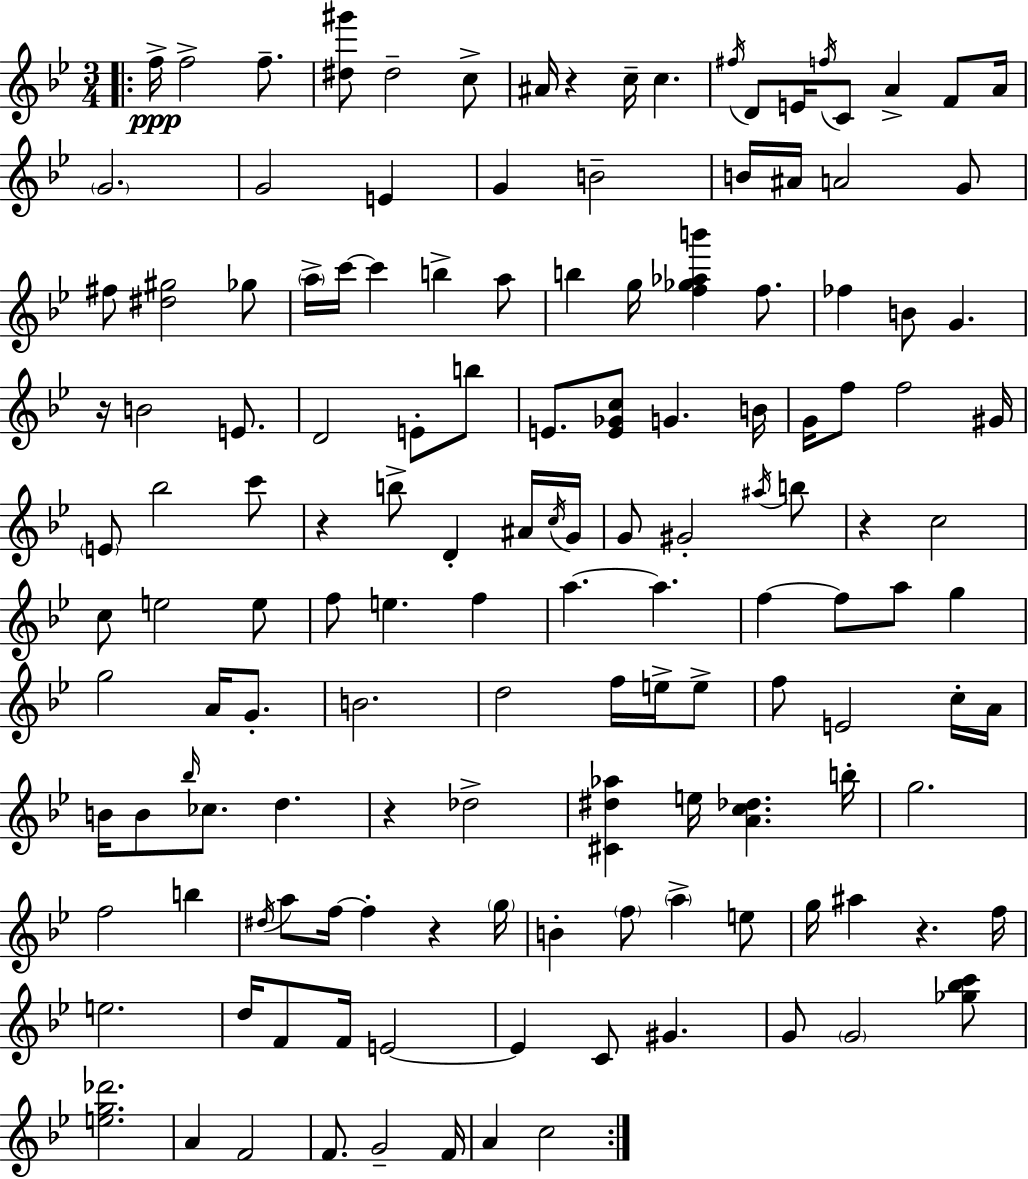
{
  \clef treble
  \numericTimeSignature
  \time 3/4
  \key g \minor
  \repeat volta 2 { \bar ".|:" f''16->\ppp f''2-> f''8.-- | <dis'' gis'''>8 dis''2-- c''8-> | ais'16 r4 c''16-- c''4. | \acciaccatura { fis''16 } d'8 e'16 \acciaccatura { f''16 } c'8 a'4-> f'8 a'16 | \break \parenthesize g'2. | g'2 e'4 | g'4 b'2-- | b'16 ais'16 a'2 g'8 | \break fis''8 <dis'' gis''>2 ges''8 | \parenthesize a''16-> c'''16~ c'''4 b''4-> a''8 | b''4 g''16 <f'' ges'' aes'' b'''>4 f''8. | fes''4 b'8 g'4. | \break r16 b'2 e'8. | d'2 e'8-. b''8 | e'8. <e' ges' c''>8 g'4. b'16 | g'16 f''8 f''2 gis'16 | \break \parenthesize e'8 bes''2 c'''8 | r4 b''8-> d'4-. ais'16 \acciaccatura { c''16 } g'16 | g'8 gis'2-. \acciaccatura { ais''16 } b''8 | r4 c''2 | \break c''8 e''2 e''8 | f''8 e''4. f''4 | a''4.~ a''4. | f''4~ f''8 a''8 g''4 | \break g''2 a'16 g'8.-. | b'2. | d''2 f''16 e''16-> e''8-> | f''8 e'2 c''16-. a'16 | \break b'16 b'8 \grace { bes''16 } ces''8. d''4. | r4 des''2-> | <cis' dis'' aes''>4 e''16 <a' c'' des''>4. b''16-. | g''2. | \break f''2 b''4 | \acciaccatura { dis''16 } a''8 f''16~ f''4-. r4 \parenthesize g''16 | b'4-. \parenthesize f''8 \parenthesize a''4-> e''8 | g''16 ais''4 r4. f''16 | \break e''2. | d''16 f'8 f'16 e'2~ | e'4 c'8 gis'4. | g'8 \parenthesize g'2 <ges'' bes'' c'''>8 | \break <e'' g'' des'''>2. | a'4 f'2 | f'8. g'2-- f'16 | a'4 c''2 | \break }
}